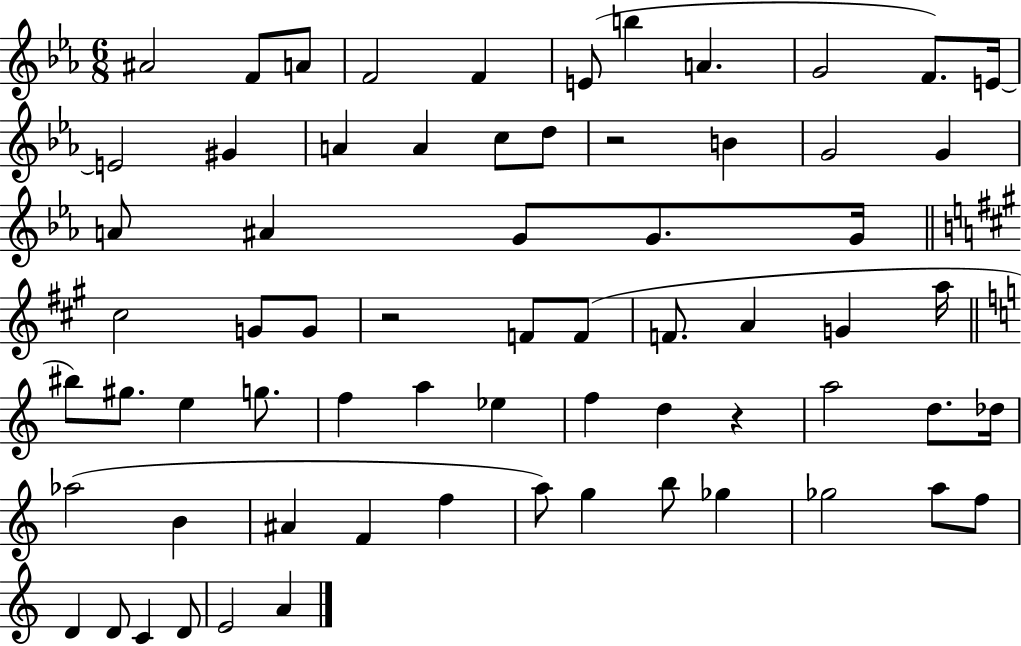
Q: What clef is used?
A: treble